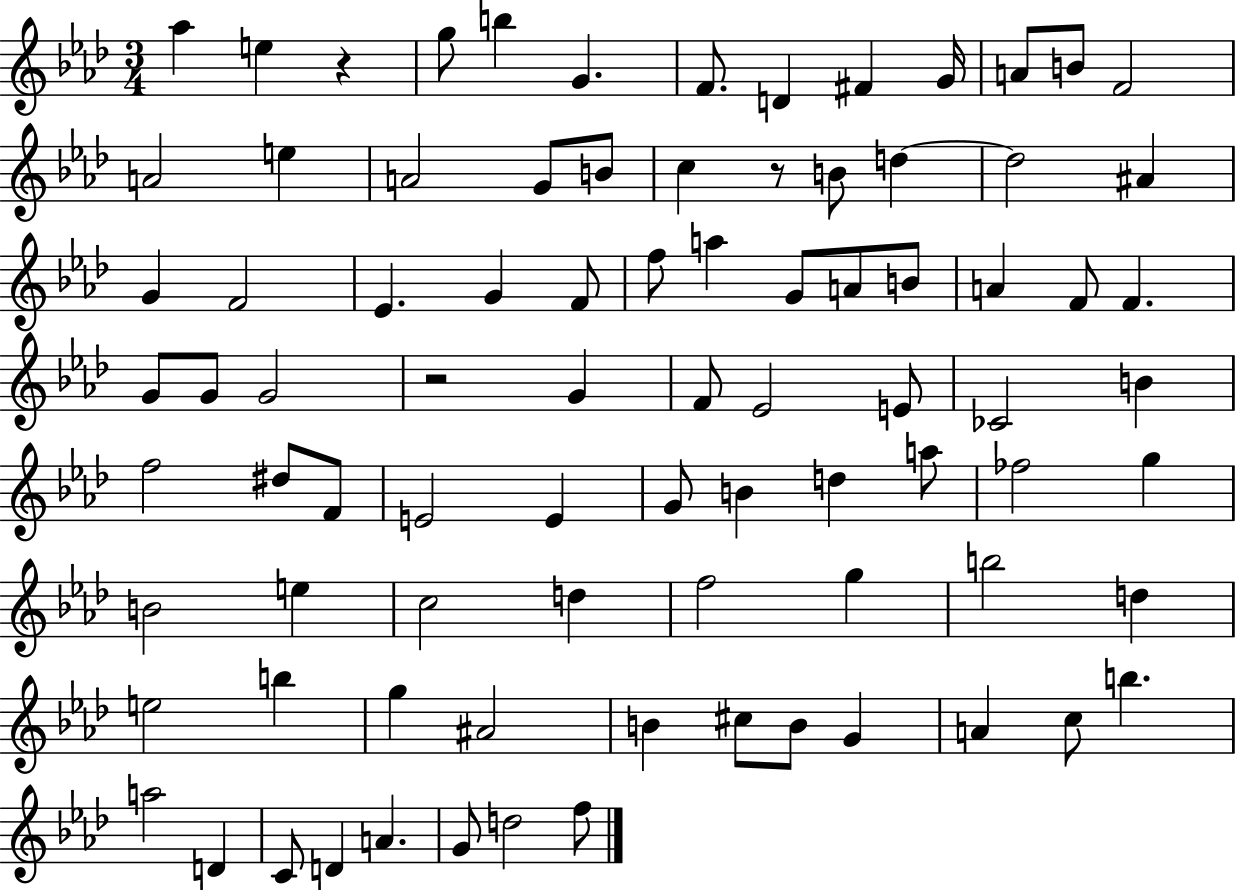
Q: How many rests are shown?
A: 3